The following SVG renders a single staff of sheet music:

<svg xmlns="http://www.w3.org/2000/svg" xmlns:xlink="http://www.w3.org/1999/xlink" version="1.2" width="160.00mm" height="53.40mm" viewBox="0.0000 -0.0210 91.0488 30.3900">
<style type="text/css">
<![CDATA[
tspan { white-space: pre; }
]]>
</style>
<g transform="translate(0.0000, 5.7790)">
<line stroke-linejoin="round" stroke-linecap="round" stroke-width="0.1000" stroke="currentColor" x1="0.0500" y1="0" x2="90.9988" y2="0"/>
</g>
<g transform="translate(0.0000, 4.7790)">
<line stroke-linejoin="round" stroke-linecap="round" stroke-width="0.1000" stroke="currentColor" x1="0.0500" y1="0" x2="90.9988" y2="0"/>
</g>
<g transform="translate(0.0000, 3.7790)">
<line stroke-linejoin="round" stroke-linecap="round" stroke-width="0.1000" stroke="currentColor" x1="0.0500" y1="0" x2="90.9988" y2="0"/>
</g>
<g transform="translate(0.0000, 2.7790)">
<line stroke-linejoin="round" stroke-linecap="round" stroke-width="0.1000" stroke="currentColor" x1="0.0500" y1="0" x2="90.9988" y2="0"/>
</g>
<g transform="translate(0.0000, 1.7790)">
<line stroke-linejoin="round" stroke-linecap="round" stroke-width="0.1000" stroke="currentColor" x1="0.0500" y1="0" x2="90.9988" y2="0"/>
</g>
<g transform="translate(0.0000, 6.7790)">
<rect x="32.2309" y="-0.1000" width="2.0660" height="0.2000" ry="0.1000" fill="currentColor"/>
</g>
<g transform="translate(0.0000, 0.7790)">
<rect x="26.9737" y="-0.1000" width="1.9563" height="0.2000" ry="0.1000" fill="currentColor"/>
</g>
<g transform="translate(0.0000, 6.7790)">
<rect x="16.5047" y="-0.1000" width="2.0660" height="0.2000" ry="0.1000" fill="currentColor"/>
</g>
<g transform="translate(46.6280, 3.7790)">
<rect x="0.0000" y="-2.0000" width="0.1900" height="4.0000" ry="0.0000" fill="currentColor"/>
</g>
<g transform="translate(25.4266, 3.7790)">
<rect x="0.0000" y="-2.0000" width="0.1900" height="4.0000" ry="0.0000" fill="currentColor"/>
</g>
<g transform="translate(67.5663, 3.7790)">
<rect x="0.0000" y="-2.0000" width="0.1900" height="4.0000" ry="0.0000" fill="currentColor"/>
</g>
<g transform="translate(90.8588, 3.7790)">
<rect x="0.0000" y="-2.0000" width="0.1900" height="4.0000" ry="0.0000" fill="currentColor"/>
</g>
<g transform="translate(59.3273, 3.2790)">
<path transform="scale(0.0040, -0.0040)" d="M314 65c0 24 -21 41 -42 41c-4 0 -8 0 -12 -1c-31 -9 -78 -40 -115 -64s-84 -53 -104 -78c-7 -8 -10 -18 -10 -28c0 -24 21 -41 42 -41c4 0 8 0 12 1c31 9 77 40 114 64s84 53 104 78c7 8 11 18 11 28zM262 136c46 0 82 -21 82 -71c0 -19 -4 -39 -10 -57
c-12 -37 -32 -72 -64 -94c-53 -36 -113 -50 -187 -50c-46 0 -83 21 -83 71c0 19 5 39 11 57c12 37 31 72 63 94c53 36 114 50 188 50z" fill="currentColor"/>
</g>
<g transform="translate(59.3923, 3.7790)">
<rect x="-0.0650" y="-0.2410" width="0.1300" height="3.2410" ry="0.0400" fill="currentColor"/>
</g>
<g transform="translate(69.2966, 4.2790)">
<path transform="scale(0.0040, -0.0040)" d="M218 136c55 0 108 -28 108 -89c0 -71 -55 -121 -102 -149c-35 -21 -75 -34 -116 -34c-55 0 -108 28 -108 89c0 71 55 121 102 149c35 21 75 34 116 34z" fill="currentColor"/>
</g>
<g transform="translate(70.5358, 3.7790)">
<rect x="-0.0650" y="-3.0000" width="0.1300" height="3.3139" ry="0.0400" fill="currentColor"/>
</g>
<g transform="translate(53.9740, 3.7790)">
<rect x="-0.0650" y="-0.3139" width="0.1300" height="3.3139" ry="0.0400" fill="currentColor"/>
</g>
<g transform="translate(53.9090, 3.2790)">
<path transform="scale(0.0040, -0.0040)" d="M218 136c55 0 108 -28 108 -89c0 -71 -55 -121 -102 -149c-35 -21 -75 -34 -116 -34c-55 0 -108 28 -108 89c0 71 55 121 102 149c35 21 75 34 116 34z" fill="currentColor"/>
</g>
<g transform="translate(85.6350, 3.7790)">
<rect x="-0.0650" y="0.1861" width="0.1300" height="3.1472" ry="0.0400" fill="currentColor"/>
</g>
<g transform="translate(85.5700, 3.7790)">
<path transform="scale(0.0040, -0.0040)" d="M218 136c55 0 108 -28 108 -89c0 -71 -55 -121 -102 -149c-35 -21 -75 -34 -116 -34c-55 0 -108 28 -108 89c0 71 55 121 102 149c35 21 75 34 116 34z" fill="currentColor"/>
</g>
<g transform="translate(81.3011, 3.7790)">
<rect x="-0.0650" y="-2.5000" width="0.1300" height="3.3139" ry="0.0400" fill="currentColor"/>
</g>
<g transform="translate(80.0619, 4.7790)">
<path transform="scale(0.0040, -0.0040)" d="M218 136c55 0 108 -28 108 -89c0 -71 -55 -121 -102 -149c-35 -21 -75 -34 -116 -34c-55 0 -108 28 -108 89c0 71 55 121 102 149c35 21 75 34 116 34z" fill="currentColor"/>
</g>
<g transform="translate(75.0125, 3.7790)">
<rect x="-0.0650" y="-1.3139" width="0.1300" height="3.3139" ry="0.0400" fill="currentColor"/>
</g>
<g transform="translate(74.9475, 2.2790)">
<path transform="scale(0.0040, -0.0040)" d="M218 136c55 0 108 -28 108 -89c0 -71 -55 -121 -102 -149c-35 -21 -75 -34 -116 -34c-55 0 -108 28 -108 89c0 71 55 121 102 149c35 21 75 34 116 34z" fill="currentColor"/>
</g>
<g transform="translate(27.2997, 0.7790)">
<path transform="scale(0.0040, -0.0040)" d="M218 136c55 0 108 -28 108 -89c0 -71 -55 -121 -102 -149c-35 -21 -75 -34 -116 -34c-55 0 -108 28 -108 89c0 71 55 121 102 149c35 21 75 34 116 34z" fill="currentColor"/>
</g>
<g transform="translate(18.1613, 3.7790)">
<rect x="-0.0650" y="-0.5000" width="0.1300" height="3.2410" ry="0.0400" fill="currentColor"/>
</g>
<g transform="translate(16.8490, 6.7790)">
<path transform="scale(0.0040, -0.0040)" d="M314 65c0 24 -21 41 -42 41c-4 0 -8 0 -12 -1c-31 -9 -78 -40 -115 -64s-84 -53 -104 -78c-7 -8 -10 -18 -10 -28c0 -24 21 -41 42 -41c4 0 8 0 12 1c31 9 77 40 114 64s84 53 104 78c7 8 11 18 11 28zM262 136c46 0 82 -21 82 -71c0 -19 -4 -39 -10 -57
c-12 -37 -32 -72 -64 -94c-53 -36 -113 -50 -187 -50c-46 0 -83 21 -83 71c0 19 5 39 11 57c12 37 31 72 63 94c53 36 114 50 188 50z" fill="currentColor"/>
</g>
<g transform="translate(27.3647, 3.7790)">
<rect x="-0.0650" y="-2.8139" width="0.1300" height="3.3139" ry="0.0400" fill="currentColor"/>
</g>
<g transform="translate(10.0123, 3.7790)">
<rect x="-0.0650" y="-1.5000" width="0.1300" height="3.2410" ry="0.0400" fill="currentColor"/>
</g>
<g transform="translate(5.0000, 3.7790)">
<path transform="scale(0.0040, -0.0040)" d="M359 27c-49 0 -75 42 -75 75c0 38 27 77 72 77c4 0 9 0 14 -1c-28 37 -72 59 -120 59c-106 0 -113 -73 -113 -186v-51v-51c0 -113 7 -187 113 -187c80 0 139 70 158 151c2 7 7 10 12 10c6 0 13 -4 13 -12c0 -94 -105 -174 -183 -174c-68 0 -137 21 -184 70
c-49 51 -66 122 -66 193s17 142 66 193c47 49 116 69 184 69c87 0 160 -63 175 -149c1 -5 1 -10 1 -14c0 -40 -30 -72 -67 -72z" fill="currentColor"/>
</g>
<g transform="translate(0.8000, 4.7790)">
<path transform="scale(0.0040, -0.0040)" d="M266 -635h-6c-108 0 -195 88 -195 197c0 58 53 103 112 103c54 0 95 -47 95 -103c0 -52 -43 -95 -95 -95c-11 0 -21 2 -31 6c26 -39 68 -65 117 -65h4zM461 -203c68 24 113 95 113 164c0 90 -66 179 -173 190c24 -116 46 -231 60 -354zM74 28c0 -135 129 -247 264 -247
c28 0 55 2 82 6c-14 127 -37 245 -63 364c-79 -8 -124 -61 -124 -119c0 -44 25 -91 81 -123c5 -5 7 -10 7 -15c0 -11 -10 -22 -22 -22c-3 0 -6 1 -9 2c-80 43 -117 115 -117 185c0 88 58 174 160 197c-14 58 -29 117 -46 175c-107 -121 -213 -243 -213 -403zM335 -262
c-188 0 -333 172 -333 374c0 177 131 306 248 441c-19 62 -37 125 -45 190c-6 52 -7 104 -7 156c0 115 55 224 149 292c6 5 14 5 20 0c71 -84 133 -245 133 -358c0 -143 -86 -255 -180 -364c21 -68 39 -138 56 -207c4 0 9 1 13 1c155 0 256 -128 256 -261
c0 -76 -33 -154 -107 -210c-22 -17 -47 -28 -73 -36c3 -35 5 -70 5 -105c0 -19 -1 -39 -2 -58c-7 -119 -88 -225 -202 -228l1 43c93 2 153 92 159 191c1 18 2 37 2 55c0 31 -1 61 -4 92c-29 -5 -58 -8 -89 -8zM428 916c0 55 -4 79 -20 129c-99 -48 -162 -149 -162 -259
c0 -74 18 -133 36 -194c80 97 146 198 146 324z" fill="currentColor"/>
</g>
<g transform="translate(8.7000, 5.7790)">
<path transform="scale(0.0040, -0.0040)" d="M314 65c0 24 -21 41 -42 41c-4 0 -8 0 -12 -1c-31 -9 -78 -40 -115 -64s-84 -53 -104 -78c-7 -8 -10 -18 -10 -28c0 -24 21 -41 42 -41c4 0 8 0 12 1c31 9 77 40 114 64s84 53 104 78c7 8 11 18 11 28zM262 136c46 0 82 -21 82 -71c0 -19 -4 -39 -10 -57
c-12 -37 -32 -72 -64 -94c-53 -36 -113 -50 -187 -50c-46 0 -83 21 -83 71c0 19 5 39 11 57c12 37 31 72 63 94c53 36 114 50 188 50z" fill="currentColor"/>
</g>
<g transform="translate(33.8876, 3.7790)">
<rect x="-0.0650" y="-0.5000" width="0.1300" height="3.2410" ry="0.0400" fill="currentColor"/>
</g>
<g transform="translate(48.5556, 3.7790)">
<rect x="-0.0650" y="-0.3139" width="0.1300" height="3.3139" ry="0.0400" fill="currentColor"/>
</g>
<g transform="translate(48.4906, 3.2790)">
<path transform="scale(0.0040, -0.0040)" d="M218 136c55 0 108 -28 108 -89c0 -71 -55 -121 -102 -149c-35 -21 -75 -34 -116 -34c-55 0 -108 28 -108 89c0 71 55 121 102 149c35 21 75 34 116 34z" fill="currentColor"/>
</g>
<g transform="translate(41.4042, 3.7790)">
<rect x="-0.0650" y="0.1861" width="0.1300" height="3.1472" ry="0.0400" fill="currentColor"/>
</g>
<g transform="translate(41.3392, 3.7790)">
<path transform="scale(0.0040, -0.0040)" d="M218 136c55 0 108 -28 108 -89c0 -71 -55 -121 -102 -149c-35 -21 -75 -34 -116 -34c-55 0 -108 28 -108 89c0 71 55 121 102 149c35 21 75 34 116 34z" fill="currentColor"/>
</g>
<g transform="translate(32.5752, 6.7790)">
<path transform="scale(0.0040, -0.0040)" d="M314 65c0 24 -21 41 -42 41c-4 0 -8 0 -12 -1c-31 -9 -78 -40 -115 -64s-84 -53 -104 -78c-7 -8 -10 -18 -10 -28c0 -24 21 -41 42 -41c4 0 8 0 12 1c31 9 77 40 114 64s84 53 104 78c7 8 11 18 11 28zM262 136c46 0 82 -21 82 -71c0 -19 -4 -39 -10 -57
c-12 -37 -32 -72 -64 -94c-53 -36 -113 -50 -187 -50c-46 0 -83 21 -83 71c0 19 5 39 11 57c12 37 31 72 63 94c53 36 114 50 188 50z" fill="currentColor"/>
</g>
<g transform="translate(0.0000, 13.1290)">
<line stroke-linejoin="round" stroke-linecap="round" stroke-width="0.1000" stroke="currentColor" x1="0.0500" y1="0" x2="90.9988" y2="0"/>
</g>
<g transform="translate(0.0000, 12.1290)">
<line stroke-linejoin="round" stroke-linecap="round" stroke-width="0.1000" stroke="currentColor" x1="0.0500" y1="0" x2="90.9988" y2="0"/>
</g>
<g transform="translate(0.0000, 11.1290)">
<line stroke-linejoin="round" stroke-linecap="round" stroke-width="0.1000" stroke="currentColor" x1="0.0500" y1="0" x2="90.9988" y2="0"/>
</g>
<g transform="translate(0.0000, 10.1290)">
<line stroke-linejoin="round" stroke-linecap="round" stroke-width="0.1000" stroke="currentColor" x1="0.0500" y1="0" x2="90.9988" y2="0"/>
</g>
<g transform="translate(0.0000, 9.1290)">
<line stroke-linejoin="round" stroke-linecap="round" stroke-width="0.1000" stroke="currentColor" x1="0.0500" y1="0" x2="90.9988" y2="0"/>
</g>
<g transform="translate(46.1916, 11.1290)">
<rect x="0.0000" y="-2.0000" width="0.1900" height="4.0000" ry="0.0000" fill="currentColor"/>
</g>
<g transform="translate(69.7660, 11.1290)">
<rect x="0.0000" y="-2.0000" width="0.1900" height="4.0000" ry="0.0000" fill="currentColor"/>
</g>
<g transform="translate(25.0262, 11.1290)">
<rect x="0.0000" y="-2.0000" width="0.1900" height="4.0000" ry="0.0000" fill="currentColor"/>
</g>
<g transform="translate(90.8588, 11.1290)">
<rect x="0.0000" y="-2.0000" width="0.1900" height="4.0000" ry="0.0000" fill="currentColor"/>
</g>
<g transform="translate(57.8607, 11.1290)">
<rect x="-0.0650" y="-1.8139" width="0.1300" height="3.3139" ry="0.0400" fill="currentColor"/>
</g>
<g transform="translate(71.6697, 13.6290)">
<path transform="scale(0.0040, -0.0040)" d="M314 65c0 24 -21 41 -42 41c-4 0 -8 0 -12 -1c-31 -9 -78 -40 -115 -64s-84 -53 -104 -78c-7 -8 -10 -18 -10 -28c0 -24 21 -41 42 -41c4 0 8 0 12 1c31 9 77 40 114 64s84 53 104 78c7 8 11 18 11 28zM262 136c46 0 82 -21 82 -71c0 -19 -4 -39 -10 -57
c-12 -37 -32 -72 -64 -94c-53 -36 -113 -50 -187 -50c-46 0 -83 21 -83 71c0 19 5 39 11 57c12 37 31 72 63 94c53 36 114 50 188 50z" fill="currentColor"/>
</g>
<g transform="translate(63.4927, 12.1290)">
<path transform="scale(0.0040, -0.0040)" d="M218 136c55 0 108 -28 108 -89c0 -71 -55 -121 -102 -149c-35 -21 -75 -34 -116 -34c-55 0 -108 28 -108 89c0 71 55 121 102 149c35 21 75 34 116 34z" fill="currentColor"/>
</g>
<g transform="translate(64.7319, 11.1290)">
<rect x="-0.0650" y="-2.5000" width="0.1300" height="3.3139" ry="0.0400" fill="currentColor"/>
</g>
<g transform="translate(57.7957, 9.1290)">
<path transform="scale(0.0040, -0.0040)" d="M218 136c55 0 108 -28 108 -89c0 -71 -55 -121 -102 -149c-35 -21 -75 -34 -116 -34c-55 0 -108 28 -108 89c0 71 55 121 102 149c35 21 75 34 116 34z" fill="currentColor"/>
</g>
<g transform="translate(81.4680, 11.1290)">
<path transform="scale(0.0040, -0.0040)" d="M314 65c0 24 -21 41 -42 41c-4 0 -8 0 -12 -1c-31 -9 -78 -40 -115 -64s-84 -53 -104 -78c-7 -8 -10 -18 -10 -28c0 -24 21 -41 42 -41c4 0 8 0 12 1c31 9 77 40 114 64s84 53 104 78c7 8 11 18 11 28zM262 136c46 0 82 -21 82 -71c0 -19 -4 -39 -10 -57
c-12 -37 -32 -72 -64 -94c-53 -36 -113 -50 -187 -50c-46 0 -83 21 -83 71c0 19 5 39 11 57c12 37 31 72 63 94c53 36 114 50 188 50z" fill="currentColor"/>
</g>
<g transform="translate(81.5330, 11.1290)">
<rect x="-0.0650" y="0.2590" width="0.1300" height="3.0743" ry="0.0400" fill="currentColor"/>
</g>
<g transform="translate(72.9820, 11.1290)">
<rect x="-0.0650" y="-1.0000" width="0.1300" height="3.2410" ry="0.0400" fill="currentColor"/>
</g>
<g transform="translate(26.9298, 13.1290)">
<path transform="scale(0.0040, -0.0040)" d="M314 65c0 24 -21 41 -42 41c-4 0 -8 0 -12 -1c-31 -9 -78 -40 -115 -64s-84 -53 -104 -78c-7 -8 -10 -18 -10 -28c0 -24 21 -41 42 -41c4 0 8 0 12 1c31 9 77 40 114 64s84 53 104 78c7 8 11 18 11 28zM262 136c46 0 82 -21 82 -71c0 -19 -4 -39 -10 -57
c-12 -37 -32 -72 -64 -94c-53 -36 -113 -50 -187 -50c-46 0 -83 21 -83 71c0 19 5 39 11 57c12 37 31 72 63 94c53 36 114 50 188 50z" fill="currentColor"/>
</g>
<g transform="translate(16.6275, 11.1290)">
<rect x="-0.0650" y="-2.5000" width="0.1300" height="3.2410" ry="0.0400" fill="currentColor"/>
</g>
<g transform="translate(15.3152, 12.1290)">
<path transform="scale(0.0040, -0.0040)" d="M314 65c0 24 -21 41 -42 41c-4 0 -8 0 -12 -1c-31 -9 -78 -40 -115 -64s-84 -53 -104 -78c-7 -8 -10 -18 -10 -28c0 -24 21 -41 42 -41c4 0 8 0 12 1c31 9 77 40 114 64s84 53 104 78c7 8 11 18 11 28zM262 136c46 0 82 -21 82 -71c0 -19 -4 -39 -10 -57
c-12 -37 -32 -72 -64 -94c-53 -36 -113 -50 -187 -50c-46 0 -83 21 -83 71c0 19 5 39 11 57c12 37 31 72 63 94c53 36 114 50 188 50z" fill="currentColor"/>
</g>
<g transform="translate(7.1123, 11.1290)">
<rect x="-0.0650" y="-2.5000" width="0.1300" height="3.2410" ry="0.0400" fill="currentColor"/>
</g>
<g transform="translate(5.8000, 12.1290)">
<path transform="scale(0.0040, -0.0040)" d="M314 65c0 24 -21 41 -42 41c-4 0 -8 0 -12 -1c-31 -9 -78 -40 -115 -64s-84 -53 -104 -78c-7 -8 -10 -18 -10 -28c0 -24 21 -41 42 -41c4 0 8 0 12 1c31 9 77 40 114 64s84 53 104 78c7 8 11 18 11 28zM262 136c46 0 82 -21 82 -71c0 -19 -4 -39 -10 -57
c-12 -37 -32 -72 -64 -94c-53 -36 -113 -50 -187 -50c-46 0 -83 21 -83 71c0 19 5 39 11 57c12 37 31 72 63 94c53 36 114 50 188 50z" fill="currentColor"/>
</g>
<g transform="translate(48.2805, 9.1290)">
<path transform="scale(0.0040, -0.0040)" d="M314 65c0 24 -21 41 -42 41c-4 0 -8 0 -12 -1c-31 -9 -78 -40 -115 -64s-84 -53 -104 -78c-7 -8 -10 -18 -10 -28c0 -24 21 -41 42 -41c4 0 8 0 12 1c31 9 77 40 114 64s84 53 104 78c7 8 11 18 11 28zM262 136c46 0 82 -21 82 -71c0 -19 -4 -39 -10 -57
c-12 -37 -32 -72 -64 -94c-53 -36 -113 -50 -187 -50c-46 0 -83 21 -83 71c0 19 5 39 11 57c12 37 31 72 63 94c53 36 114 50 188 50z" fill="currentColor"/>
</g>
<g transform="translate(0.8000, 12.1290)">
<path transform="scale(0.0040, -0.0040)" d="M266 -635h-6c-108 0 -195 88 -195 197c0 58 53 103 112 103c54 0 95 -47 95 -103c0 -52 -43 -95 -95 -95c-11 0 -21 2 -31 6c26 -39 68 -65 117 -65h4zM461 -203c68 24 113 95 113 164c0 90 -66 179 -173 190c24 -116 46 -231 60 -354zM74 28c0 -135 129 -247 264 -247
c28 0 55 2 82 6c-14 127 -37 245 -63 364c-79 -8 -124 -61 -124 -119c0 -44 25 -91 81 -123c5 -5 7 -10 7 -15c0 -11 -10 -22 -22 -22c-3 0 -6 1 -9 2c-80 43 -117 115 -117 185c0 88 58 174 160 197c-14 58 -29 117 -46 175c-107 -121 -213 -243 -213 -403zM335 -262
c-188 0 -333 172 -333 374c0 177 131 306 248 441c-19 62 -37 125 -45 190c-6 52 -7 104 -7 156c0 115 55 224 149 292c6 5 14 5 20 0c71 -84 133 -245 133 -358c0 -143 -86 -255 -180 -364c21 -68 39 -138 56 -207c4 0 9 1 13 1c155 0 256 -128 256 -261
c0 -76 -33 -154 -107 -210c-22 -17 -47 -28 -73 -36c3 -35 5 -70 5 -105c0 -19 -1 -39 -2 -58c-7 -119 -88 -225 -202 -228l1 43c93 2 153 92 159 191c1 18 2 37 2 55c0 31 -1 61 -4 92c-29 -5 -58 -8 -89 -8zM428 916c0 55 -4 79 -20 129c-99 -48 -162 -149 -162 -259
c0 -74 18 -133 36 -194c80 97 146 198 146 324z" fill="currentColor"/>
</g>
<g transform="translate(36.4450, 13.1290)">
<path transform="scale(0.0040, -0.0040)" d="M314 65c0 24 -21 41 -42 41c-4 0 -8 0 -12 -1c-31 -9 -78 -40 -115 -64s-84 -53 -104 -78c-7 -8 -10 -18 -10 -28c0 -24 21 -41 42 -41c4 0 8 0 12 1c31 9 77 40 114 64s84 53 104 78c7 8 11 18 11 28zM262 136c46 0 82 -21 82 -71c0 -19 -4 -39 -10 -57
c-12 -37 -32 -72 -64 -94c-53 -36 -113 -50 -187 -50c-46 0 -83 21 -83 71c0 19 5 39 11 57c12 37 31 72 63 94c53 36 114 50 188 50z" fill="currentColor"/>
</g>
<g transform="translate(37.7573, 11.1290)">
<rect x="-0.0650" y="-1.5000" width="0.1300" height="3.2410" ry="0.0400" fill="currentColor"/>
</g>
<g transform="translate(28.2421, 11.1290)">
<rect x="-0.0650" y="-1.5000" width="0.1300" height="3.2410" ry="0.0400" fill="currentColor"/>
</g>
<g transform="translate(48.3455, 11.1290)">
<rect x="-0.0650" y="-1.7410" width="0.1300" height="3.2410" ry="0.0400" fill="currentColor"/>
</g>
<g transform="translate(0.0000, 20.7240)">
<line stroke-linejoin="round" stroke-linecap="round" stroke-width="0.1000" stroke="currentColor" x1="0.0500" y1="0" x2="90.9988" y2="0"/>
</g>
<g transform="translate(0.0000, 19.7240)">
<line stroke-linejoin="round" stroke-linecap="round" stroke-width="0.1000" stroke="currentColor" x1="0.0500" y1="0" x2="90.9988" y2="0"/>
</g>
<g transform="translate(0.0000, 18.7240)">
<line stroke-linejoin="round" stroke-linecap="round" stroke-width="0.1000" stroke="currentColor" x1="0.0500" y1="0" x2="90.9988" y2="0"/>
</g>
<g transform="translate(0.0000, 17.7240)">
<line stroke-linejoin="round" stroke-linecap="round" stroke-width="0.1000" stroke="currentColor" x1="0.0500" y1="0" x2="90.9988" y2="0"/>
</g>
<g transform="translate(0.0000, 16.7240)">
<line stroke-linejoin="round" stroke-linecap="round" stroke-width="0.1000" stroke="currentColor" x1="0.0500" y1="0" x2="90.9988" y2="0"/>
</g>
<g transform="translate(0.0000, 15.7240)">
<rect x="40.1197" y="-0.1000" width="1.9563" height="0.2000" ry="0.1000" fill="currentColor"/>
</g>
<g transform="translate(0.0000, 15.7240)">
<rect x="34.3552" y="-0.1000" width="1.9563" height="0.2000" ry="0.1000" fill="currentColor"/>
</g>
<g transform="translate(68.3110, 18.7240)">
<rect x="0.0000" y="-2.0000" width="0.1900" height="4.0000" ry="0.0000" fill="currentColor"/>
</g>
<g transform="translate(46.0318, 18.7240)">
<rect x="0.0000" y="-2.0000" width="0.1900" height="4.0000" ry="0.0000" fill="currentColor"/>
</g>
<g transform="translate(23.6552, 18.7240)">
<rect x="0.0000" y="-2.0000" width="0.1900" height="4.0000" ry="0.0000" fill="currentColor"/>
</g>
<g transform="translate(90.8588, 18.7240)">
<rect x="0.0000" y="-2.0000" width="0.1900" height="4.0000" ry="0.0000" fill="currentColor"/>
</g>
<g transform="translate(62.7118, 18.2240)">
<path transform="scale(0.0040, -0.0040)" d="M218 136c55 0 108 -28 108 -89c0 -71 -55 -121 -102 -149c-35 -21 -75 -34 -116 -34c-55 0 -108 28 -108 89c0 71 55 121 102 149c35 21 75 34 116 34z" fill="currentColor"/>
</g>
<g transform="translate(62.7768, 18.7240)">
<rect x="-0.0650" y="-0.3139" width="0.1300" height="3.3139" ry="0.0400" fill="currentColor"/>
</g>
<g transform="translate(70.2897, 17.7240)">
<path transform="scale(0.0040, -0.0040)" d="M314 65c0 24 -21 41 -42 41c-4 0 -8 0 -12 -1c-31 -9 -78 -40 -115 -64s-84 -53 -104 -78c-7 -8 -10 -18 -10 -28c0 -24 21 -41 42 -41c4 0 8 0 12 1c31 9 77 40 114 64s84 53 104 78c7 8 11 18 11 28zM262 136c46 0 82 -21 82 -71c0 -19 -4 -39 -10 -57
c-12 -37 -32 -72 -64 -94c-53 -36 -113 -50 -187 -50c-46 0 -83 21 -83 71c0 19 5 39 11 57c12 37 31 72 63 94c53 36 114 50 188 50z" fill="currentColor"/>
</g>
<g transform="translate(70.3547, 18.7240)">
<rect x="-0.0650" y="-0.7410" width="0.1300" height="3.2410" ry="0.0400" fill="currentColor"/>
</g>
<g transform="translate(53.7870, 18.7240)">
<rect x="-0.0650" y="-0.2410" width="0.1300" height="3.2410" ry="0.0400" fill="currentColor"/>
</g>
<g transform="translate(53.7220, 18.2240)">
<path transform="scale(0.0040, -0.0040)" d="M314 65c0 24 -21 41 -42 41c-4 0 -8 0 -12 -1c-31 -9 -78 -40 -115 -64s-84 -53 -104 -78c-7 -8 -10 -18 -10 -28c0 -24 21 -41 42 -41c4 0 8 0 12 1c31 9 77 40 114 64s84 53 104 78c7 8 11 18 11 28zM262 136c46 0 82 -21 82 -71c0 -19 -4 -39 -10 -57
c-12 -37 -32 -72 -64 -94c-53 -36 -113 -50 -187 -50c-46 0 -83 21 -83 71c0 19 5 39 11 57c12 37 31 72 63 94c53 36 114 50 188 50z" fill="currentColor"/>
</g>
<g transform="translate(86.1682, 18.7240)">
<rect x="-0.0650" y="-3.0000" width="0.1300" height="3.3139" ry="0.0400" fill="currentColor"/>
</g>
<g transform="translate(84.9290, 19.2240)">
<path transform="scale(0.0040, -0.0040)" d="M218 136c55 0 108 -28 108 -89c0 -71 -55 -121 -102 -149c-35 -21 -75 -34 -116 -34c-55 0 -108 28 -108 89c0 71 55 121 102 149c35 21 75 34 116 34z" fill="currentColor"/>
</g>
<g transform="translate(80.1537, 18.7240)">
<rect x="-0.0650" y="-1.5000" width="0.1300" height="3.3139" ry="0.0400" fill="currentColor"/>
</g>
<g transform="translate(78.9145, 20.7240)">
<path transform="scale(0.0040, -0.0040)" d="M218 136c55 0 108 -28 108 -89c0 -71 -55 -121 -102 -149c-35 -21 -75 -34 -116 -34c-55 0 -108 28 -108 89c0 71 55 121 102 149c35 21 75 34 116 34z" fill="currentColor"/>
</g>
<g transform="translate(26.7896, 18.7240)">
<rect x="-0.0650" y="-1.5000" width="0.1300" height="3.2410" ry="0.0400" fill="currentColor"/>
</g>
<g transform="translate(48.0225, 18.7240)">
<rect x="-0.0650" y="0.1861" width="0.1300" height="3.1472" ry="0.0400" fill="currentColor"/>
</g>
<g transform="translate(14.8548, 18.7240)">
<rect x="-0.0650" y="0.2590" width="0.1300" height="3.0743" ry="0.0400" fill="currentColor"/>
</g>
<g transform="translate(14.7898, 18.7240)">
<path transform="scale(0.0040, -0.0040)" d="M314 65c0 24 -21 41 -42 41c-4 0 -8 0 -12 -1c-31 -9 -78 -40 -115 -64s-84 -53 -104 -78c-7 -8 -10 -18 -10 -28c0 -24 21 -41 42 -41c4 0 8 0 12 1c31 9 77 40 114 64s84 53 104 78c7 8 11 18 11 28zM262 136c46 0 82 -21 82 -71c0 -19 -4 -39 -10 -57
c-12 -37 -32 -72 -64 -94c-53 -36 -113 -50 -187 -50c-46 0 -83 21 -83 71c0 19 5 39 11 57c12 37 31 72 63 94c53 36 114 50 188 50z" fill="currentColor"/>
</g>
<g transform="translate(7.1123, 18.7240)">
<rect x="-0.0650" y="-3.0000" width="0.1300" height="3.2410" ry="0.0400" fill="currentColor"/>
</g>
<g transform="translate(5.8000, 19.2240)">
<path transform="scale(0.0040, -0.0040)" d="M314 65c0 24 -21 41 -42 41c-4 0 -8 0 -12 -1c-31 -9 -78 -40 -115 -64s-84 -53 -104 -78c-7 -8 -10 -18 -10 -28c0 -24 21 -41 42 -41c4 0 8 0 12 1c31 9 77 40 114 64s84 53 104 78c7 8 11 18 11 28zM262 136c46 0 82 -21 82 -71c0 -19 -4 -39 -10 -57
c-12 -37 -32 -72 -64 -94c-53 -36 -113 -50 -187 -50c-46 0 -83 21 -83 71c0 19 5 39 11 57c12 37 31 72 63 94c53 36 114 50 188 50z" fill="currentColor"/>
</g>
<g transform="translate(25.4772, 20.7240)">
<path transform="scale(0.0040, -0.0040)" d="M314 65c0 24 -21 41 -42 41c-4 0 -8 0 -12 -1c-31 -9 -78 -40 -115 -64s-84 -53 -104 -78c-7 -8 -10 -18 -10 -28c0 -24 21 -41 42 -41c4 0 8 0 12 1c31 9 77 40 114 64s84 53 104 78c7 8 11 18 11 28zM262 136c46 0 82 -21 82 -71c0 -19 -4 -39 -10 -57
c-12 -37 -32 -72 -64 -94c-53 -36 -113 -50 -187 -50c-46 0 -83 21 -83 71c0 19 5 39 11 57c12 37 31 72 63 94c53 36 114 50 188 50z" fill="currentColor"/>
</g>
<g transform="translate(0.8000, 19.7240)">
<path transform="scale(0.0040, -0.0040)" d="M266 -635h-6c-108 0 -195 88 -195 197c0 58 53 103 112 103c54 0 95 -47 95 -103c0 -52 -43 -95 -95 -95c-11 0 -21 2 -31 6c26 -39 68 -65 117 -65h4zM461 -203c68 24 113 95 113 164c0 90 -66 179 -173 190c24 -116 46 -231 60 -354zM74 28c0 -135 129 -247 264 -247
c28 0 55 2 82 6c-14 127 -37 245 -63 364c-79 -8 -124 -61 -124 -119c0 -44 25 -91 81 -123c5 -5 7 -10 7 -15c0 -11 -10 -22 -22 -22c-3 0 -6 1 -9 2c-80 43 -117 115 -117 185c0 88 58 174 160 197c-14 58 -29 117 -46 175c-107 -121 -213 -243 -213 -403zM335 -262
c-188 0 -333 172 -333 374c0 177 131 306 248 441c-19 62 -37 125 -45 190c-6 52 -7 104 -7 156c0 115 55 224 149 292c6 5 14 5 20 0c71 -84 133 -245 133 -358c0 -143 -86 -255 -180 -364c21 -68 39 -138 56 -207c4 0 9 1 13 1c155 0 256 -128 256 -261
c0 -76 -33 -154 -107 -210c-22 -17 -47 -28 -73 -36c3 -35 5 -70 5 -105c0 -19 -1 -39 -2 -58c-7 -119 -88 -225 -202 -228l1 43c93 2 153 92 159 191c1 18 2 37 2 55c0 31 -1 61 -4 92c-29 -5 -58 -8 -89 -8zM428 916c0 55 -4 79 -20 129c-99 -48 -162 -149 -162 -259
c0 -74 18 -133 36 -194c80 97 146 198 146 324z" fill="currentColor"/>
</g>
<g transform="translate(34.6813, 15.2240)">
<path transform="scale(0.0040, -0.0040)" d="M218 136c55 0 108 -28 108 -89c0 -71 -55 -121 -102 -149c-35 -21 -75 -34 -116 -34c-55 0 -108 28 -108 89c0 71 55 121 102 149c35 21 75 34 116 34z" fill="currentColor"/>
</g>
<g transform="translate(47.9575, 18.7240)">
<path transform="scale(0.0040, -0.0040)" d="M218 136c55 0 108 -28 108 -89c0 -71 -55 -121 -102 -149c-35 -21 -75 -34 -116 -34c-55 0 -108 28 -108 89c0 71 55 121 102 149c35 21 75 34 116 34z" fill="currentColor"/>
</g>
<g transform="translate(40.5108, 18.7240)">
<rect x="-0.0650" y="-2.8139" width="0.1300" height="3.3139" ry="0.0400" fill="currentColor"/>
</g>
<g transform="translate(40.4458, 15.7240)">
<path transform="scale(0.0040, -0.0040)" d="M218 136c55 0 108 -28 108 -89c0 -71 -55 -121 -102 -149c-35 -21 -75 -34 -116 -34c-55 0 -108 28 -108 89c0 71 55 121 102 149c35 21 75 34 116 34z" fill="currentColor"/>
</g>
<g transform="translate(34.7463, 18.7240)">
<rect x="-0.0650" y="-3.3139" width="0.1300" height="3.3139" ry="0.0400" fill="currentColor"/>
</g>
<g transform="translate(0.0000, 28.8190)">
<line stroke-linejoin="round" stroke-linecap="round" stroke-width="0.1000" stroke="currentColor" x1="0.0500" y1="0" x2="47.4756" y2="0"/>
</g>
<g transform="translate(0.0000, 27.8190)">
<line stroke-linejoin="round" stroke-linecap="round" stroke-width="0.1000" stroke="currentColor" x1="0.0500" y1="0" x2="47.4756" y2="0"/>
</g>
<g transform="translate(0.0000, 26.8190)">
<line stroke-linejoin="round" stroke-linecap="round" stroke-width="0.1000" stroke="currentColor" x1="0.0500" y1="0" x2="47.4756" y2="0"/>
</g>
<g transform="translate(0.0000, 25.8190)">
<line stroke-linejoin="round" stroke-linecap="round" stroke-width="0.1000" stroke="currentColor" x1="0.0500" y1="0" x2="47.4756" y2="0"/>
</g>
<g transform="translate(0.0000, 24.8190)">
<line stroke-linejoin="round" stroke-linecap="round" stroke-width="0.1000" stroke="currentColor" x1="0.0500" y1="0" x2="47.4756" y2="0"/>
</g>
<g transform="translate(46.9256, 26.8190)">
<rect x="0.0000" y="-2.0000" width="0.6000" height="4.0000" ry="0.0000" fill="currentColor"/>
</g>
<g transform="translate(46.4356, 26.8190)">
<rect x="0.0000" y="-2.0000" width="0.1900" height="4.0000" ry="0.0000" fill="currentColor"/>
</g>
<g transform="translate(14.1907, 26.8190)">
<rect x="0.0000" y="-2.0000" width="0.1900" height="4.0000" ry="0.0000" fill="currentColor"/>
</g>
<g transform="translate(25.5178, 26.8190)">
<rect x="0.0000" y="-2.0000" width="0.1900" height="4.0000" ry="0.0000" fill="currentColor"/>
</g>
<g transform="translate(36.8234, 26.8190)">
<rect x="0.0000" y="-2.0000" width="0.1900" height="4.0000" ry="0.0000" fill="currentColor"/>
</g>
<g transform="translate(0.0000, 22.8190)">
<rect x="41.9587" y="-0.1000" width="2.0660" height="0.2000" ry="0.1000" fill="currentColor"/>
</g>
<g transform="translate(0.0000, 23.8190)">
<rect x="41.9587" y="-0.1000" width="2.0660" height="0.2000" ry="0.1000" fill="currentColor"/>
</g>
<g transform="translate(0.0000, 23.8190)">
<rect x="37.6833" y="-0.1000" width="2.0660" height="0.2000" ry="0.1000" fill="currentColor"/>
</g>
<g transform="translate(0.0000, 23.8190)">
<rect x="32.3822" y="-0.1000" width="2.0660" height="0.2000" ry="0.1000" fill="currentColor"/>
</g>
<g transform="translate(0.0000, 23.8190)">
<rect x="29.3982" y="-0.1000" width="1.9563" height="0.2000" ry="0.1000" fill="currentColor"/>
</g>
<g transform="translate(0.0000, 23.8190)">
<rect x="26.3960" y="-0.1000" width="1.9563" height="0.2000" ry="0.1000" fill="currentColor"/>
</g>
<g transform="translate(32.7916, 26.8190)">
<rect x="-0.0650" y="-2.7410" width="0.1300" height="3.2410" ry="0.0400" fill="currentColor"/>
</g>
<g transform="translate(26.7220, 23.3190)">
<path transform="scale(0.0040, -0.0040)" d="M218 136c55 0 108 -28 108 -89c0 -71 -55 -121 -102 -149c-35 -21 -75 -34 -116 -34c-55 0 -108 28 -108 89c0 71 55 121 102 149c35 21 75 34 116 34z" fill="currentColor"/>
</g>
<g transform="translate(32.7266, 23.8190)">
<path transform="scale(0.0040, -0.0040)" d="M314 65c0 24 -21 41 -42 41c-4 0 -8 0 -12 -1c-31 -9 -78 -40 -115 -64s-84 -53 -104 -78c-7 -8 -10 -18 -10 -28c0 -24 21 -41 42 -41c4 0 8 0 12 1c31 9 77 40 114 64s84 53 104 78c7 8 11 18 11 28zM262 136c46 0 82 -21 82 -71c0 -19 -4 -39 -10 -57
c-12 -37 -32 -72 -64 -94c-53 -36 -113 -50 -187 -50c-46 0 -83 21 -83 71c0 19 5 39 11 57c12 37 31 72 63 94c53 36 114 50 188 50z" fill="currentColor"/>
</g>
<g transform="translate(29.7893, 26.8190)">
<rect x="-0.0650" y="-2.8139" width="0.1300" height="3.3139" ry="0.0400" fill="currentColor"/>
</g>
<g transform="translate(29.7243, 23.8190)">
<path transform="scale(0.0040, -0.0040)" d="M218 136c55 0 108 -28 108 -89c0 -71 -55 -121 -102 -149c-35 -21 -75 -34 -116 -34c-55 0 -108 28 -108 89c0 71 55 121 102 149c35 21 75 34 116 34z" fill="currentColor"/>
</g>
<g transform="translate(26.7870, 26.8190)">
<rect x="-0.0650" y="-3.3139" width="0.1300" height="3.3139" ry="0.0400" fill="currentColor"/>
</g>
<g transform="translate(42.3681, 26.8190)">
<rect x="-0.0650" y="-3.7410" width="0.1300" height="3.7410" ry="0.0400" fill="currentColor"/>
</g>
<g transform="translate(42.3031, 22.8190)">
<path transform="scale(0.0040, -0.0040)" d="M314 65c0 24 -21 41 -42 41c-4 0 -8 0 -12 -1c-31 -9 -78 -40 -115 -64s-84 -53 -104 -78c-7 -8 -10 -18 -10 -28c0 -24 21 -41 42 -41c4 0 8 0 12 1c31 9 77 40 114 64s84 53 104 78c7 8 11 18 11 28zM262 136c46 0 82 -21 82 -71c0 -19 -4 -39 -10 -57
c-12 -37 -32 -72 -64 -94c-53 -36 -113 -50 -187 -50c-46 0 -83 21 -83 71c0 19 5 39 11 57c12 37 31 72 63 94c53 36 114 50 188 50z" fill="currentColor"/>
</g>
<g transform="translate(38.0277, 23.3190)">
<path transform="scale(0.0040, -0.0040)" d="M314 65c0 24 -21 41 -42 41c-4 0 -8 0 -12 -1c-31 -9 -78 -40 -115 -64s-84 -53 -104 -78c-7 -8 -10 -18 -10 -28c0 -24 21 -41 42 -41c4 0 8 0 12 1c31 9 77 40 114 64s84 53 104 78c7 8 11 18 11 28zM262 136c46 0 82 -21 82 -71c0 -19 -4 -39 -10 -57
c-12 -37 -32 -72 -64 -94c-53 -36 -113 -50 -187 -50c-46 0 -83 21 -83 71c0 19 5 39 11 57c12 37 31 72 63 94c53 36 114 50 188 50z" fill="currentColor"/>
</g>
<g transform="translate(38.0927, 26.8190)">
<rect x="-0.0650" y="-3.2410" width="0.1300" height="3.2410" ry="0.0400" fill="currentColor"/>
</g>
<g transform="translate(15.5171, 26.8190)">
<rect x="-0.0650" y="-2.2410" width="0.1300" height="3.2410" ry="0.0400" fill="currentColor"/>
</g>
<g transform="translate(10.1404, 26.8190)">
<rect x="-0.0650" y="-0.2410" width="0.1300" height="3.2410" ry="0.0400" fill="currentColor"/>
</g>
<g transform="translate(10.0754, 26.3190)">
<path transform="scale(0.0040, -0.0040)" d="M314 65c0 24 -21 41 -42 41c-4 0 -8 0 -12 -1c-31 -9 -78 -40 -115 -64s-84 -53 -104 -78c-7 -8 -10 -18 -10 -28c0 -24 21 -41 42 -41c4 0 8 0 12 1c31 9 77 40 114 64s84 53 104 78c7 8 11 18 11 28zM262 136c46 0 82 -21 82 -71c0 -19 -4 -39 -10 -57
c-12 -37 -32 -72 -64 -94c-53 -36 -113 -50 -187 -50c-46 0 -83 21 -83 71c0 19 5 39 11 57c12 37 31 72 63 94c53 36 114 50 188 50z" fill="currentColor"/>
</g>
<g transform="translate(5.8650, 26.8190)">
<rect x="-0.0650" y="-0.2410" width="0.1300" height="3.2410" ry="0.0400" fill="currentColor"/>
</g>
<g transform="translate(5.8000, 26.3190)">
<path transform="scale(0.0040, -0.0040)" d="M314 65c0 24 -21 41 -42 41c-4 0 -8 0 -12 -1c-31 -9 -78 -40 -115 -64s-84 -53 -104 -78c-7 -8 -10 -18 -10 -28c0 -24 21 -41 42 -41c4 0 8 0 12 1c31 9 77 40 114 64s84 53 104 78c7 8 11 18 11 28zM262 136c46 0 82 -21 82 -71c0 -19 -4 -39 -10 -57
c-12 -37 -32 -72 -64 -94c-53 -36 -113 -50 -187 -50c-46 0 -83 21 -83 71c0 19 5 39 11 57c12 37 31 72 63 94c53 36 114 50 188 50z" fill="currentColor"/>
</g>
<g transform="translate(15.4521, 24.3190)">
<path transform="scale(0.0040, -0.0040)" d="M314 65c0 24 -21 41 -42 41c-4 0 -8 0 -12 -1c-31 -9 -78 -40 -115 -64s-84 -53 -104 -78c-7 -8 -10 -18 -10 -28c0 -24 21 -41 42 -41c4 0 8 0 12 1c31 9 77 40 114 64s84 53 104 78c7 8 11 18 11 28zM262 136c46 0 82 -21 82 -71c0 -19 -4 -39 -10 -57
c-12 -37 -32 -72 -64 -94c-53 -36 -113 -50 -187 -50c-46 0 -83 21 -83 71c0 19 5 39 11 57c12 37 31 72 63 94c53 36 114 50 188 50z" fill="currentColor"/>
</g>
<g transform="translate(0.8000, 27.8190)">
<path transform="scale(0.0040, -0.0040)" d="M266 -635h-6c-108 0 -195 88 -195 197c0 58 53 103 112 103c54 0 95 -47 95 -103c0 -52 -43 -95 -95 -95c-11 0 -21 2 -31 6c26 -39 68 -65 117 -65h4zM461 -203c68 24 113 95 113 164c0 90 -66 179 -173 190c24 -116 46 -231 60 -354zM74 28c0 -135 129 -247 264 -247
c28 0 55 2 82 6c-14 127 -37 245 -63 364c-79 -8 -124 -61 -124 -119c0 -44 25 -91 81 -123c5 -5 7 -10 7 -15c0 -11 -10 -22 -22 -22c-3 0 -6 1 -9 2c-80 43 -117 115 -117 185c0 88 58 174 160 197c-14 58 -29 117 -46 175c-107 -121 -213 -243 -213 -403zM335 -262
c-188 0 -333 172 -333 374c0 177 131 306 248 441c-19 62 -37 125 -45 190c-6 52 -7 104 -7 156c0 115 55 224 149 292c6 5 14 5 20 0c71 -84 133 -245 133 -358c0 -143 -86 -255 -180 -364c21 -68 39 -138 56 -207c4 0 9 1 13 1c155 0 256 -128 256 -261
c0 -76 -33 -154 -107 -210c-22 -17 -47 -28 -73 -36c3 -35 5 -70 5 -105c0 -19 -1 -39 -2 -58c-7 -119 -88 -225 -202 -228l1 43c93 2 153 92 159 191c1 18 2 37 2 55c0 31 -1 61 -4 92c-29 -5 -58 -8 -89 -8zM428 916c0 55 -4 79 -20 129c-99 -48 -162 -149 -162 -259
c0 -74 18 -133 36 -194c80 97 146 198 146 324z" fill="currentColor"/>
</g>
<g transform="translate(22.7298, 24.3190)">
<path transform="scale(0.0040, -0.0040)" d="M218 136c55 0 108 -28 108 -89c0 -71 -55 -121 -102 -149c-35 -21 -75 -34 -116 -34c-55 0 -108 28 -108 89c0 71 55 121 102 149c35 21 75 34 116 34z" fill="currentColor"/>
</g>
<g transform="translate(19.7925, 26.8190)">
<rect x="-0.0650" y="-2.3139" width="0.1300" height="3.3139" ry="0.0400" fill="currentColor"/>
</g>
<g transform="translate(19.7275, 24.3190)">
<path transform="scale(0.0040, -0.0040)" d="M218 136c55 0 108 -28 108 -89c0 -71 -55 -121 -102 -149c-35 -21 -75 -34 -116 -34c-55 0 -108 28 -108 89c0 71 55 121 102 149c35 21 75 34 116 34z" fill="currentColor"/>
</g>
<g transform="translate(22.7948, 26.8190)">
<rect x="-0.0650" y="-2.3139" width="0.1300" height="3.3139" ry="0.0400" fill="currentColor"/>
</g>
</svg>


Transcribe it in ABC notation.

X:1
T:
M:C
L:1/8
K:C
E4 C4 | a2 C4 B2 | c2 c2 c4 | A2 e2 G2 B2 |
G4 G4 | E4 E4 | f4 f2 G2 | D4 B4 |
A4 B4 | E4 b2 a2 | B2 c4 c2 | d4 E2 A2 |
c4 c4 | g4 g2 g2 | b2 a2 a4 | b4 c'4 |]